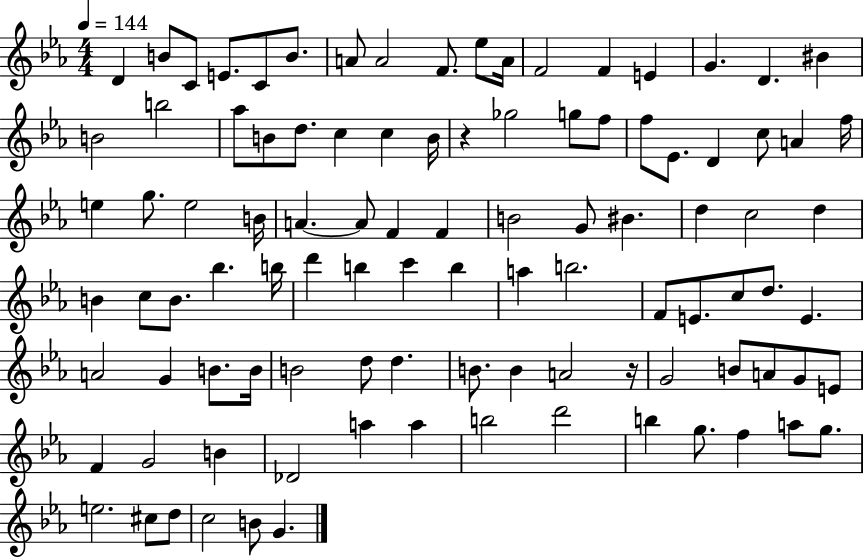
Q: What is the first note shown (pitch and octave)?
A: D4